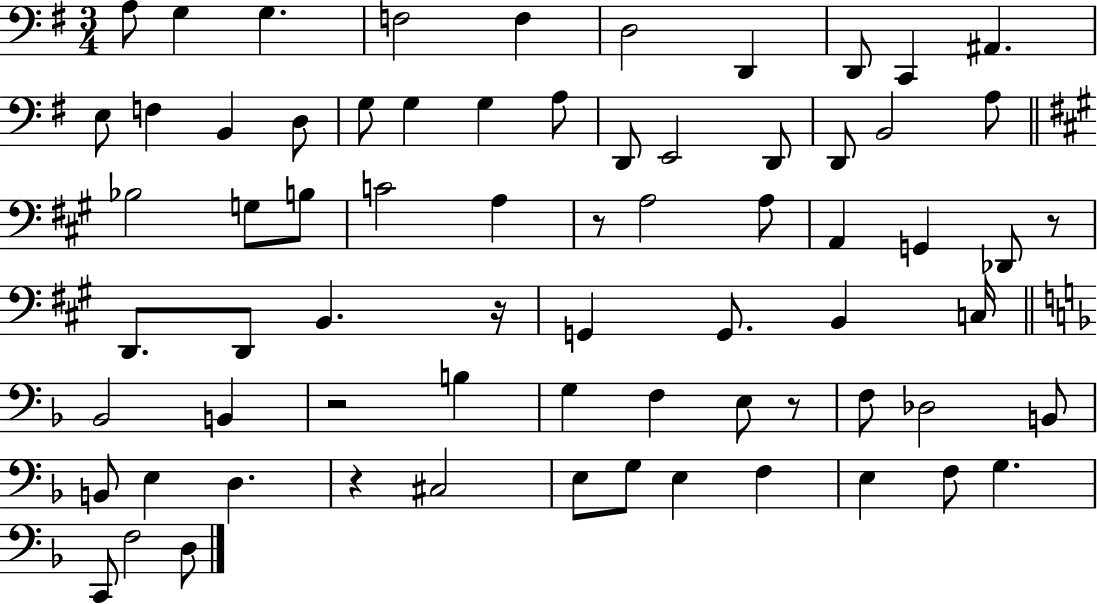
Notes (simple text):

A3/e G3/q G3/q. F3/h F3/q D3/h D2/q D2/e C2/q A#2/q. E3/e F3/q B2/q D3/e G3/e G3/q G3/q A3/e D2/e E2/h D2/e D2/e B2/h A3/e Bb3/h G3/e B3/e C4/h A3/q R/e A3/h A3/e A2/q G2/q Db2/e R/e D2/e. D2/e B2/q. R/s G2/q G2/e. B2/q C3/s Bb2/h B2/q R/h B3/q G3/q F3/q E3/e R/e F3/e Db3/h B2/e B2/e E3/q D3/q. R/q C#3/h E3/e G3/e E3/q F3/q E3/q F3/e G3/q. C2/e F3/h D3/e